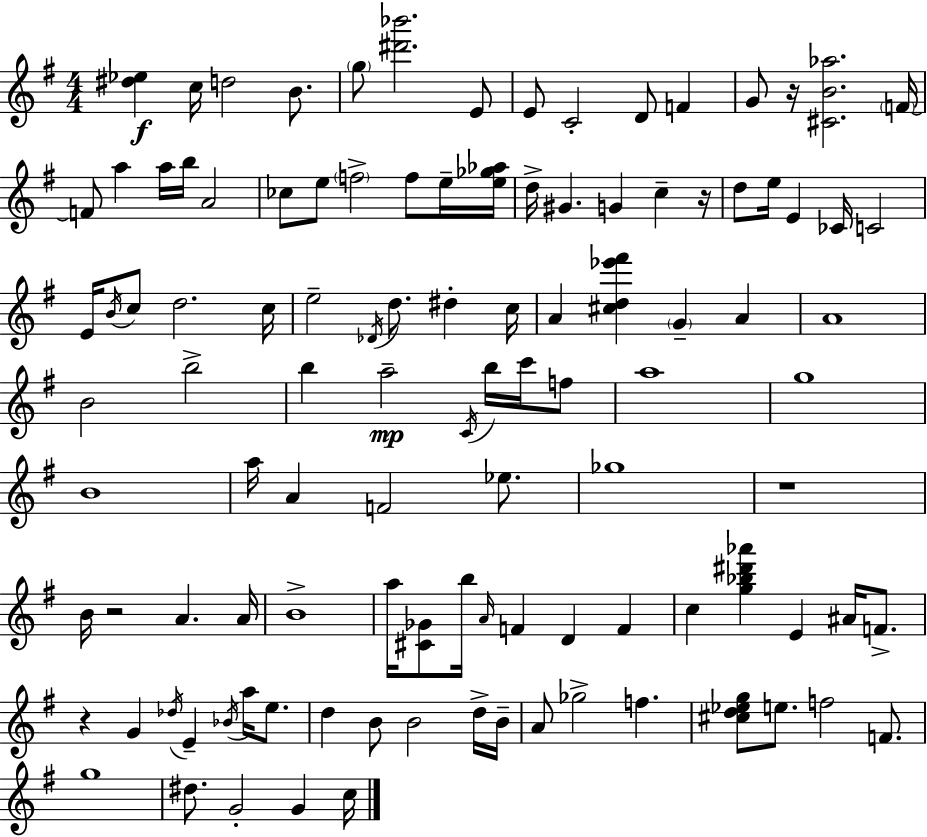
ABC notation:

X:1
T:
M:4/4
L:1/8
K:Em
!f![^d_e]2 c/2 =d4 B3/2 | g [^d'_b']6 E | E .C4 D =F2 | G z/2 [^CB_a]6 =F/2- |
=F a2 a/2 b/2 A4 | _c e !accent!=f4 =f !tenuto!e/2 [e_g_a]/2 | !accent!d/2 ^G3 =G2 !tenuto!c2 z/2 | d e/2 E2 _C/2 =C4 |
E/2 {/B/2} c d6 c/2 | !tenuto!e4 {/_D/2} =d3/2 .^d2 c/2 | A2 [^cd_e'f']2 !tenuto!G2 A2 | A8 |
B4 !accent!b4 | b2 !mp!!tenuto!a4 {/C/2} b/2 c'/2 =f | a8 | g8 |
B8 | a/2 A2 =F4 _e3/2 | _g8 | z8 |
B/2 z4 A3 A/2 | !accent!B8 | a/2 [^C_G] b/2 {A/2} =F2 D2 =F2 | c2 [g_b^d'_a']2 E2 ^A/2 !accent!=F3/2 |
z2 G2 {/_d/2} !tenuto!E2 {/_B/2} a/2 e3/2 | d2 B B4 !accent!d/2 !tenuto!B/2 | A !accent!_g4 =f3 | [^cd_eg] =e3/2 =f4 =F3/2 |
g8 | ^d3/2 .G4 G2 c/2 |]